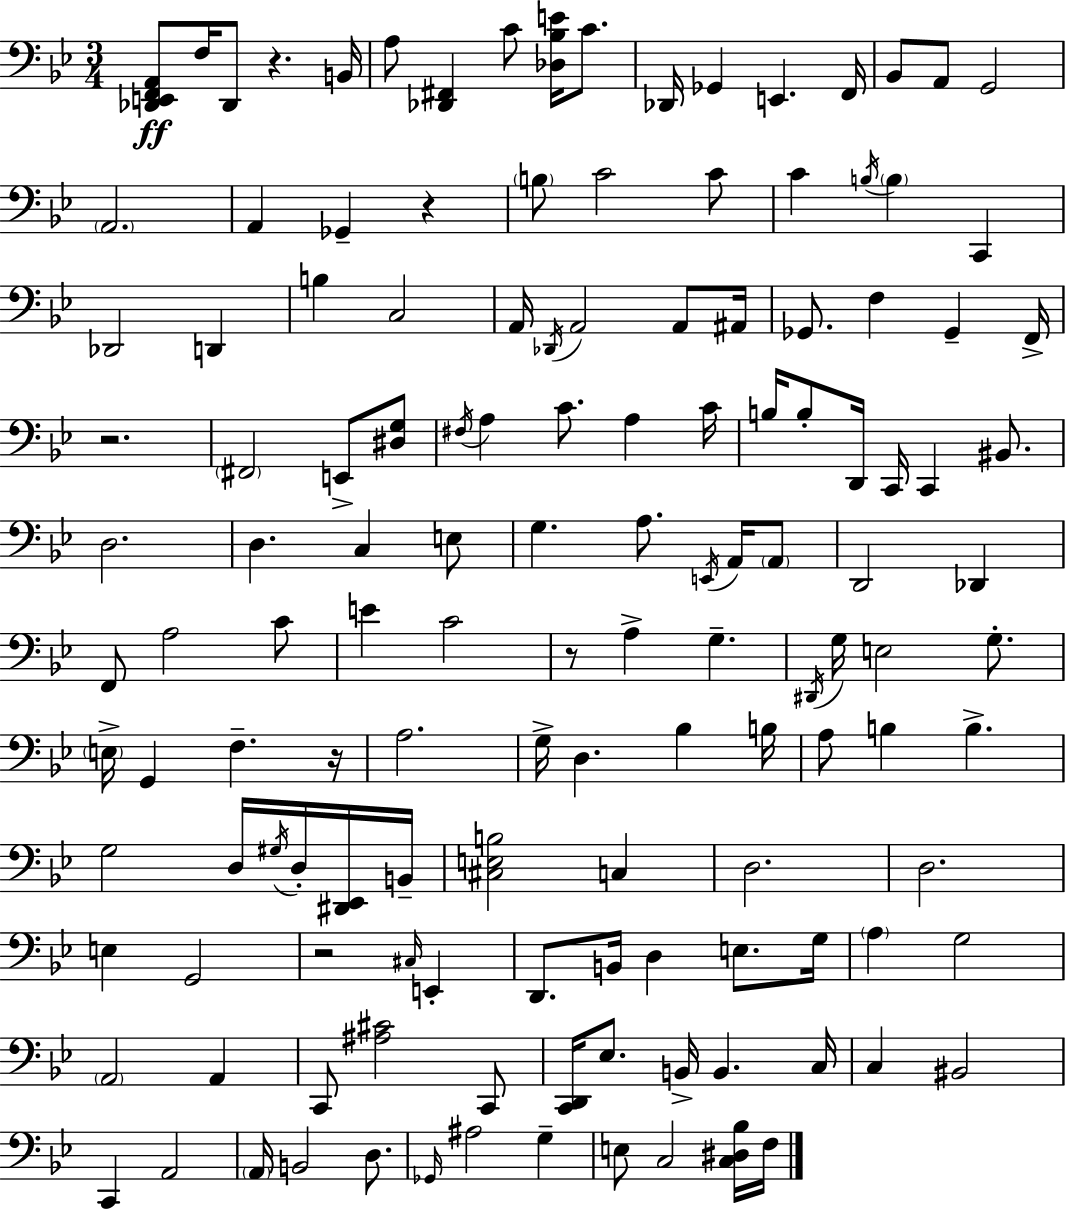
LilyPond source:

{
  \clef bass
  \numericTimeSignature
  \time 3/4
  \key bes \major
  <des, e, f, a,>8\ff f16 des,8 r4. b,16 | a8 <des, fis,>4 c'8 <des bes e'>16 c'8. | des,16 ges,4 e,4. f,16 | bes,8 a,8 g,2 | \break \parenthesize a,2. | a,4 ges,4-- r4 | \parenthesize b8 c'2 c'8 | c'4 \acciaccatura { b16 } \parenthesize b4 c,4 | \break des,2 d,4 | b4 c2 | a,16 \acciaccatura { des,16 } a,2 a,8 ais,16 | ges,8. f4 ges,4-- f,16-> | \break r2. | \parenthesize fis,2 e,8-> <dis g>8 | \acciaccatura { fis16 } a4 c'8. a4 c'16 | b16 b8-. d,16 c,16 c,4 bis,8. | \break d2. | d4. c4 e8 | g4. a8. \acciaccatura { e,16 } a,16 \parenthesize a,8 | d,2 des,4 | \break f,8 a2 c'8 | e'4 c'2 | r8 a4-> g4.-- | \acciaccatura { dis,16 } g16 e2 g8.-. | \break \parenthesize e16-> g,4 f4.-- r16 | a2. | g16-> d4. bes4 b16 | a8 b4 b4.-> | \break g2 d16 \acciaccatura { gis16 } d16-. <dis, ees,>16 b,16-- | <cis e b>2 c4 | d2. | d2. | \break e4 g,2 | r2 \grace { cis16 } e,4-. | d,8. b,16 d4 e8. g16 | \parenthesize a4 g2 | \break \parenthesize a,2 a,4 | c,8 <ais cis'>2 c,8 | <c, d,>16 ees8. b,16-> b,4. c16 | c4 bis,2 | \break c,4 a,2 | \parenthesize a,16 b,2 d8. | \grace { ges,16 } ais2 g4-- | e8 c2 <c dis bes>16 f16 | \break \bar "|."
}